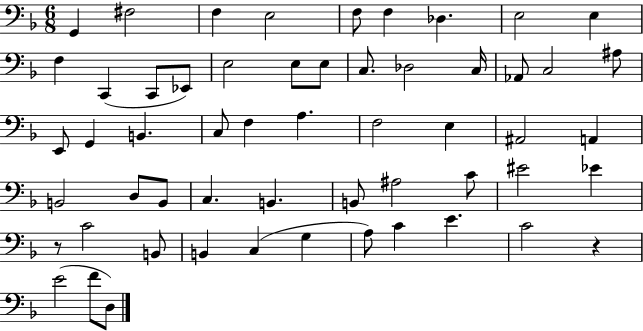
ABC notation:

X:1
T:
M:6/8
L:1/8
K:F clef=bass
G,,2 ^F,4 | F,2 E,4 | F, F,2 _D,3 | E,4 E,2 |
F,2 (C,,2 C,, _E,,) | E,4 E, E, | C,3/2 _D,4 C,/2 | _A,, C,4 ^A, |
E,, G,,2 =B,,3 | C, F,2 A,3 | F,4 E,2 | ^A,,4 =A,,2 |
=B,,4 D, =B,, | C,3 =B,,3 | =B,, ^A,4 C | ^E4 _E2 |
z C4 =B,, | =B,,2 (C,2 G,2 | A,) C2 E3 | C4 z2 |
(E4 F D,) |]